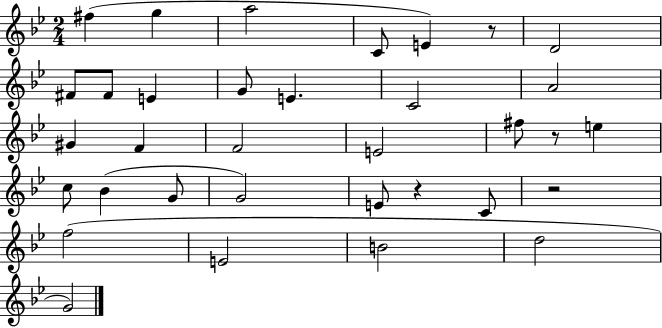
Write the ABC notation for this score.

X:1
T:
M:2/4
L:1/8
K:Bb
(^f2 g2 | a4 | C =E2) z | D4 |
^F ^F =E2 | G =E3 | C4 | A4 |
^G2 F2 | F4 | =E4 | ^f z =e2 |
c (B2 G | G4) | =E z2 C | z4 |
(f4 | =E4 | =B4 | d4 |
G4) |]